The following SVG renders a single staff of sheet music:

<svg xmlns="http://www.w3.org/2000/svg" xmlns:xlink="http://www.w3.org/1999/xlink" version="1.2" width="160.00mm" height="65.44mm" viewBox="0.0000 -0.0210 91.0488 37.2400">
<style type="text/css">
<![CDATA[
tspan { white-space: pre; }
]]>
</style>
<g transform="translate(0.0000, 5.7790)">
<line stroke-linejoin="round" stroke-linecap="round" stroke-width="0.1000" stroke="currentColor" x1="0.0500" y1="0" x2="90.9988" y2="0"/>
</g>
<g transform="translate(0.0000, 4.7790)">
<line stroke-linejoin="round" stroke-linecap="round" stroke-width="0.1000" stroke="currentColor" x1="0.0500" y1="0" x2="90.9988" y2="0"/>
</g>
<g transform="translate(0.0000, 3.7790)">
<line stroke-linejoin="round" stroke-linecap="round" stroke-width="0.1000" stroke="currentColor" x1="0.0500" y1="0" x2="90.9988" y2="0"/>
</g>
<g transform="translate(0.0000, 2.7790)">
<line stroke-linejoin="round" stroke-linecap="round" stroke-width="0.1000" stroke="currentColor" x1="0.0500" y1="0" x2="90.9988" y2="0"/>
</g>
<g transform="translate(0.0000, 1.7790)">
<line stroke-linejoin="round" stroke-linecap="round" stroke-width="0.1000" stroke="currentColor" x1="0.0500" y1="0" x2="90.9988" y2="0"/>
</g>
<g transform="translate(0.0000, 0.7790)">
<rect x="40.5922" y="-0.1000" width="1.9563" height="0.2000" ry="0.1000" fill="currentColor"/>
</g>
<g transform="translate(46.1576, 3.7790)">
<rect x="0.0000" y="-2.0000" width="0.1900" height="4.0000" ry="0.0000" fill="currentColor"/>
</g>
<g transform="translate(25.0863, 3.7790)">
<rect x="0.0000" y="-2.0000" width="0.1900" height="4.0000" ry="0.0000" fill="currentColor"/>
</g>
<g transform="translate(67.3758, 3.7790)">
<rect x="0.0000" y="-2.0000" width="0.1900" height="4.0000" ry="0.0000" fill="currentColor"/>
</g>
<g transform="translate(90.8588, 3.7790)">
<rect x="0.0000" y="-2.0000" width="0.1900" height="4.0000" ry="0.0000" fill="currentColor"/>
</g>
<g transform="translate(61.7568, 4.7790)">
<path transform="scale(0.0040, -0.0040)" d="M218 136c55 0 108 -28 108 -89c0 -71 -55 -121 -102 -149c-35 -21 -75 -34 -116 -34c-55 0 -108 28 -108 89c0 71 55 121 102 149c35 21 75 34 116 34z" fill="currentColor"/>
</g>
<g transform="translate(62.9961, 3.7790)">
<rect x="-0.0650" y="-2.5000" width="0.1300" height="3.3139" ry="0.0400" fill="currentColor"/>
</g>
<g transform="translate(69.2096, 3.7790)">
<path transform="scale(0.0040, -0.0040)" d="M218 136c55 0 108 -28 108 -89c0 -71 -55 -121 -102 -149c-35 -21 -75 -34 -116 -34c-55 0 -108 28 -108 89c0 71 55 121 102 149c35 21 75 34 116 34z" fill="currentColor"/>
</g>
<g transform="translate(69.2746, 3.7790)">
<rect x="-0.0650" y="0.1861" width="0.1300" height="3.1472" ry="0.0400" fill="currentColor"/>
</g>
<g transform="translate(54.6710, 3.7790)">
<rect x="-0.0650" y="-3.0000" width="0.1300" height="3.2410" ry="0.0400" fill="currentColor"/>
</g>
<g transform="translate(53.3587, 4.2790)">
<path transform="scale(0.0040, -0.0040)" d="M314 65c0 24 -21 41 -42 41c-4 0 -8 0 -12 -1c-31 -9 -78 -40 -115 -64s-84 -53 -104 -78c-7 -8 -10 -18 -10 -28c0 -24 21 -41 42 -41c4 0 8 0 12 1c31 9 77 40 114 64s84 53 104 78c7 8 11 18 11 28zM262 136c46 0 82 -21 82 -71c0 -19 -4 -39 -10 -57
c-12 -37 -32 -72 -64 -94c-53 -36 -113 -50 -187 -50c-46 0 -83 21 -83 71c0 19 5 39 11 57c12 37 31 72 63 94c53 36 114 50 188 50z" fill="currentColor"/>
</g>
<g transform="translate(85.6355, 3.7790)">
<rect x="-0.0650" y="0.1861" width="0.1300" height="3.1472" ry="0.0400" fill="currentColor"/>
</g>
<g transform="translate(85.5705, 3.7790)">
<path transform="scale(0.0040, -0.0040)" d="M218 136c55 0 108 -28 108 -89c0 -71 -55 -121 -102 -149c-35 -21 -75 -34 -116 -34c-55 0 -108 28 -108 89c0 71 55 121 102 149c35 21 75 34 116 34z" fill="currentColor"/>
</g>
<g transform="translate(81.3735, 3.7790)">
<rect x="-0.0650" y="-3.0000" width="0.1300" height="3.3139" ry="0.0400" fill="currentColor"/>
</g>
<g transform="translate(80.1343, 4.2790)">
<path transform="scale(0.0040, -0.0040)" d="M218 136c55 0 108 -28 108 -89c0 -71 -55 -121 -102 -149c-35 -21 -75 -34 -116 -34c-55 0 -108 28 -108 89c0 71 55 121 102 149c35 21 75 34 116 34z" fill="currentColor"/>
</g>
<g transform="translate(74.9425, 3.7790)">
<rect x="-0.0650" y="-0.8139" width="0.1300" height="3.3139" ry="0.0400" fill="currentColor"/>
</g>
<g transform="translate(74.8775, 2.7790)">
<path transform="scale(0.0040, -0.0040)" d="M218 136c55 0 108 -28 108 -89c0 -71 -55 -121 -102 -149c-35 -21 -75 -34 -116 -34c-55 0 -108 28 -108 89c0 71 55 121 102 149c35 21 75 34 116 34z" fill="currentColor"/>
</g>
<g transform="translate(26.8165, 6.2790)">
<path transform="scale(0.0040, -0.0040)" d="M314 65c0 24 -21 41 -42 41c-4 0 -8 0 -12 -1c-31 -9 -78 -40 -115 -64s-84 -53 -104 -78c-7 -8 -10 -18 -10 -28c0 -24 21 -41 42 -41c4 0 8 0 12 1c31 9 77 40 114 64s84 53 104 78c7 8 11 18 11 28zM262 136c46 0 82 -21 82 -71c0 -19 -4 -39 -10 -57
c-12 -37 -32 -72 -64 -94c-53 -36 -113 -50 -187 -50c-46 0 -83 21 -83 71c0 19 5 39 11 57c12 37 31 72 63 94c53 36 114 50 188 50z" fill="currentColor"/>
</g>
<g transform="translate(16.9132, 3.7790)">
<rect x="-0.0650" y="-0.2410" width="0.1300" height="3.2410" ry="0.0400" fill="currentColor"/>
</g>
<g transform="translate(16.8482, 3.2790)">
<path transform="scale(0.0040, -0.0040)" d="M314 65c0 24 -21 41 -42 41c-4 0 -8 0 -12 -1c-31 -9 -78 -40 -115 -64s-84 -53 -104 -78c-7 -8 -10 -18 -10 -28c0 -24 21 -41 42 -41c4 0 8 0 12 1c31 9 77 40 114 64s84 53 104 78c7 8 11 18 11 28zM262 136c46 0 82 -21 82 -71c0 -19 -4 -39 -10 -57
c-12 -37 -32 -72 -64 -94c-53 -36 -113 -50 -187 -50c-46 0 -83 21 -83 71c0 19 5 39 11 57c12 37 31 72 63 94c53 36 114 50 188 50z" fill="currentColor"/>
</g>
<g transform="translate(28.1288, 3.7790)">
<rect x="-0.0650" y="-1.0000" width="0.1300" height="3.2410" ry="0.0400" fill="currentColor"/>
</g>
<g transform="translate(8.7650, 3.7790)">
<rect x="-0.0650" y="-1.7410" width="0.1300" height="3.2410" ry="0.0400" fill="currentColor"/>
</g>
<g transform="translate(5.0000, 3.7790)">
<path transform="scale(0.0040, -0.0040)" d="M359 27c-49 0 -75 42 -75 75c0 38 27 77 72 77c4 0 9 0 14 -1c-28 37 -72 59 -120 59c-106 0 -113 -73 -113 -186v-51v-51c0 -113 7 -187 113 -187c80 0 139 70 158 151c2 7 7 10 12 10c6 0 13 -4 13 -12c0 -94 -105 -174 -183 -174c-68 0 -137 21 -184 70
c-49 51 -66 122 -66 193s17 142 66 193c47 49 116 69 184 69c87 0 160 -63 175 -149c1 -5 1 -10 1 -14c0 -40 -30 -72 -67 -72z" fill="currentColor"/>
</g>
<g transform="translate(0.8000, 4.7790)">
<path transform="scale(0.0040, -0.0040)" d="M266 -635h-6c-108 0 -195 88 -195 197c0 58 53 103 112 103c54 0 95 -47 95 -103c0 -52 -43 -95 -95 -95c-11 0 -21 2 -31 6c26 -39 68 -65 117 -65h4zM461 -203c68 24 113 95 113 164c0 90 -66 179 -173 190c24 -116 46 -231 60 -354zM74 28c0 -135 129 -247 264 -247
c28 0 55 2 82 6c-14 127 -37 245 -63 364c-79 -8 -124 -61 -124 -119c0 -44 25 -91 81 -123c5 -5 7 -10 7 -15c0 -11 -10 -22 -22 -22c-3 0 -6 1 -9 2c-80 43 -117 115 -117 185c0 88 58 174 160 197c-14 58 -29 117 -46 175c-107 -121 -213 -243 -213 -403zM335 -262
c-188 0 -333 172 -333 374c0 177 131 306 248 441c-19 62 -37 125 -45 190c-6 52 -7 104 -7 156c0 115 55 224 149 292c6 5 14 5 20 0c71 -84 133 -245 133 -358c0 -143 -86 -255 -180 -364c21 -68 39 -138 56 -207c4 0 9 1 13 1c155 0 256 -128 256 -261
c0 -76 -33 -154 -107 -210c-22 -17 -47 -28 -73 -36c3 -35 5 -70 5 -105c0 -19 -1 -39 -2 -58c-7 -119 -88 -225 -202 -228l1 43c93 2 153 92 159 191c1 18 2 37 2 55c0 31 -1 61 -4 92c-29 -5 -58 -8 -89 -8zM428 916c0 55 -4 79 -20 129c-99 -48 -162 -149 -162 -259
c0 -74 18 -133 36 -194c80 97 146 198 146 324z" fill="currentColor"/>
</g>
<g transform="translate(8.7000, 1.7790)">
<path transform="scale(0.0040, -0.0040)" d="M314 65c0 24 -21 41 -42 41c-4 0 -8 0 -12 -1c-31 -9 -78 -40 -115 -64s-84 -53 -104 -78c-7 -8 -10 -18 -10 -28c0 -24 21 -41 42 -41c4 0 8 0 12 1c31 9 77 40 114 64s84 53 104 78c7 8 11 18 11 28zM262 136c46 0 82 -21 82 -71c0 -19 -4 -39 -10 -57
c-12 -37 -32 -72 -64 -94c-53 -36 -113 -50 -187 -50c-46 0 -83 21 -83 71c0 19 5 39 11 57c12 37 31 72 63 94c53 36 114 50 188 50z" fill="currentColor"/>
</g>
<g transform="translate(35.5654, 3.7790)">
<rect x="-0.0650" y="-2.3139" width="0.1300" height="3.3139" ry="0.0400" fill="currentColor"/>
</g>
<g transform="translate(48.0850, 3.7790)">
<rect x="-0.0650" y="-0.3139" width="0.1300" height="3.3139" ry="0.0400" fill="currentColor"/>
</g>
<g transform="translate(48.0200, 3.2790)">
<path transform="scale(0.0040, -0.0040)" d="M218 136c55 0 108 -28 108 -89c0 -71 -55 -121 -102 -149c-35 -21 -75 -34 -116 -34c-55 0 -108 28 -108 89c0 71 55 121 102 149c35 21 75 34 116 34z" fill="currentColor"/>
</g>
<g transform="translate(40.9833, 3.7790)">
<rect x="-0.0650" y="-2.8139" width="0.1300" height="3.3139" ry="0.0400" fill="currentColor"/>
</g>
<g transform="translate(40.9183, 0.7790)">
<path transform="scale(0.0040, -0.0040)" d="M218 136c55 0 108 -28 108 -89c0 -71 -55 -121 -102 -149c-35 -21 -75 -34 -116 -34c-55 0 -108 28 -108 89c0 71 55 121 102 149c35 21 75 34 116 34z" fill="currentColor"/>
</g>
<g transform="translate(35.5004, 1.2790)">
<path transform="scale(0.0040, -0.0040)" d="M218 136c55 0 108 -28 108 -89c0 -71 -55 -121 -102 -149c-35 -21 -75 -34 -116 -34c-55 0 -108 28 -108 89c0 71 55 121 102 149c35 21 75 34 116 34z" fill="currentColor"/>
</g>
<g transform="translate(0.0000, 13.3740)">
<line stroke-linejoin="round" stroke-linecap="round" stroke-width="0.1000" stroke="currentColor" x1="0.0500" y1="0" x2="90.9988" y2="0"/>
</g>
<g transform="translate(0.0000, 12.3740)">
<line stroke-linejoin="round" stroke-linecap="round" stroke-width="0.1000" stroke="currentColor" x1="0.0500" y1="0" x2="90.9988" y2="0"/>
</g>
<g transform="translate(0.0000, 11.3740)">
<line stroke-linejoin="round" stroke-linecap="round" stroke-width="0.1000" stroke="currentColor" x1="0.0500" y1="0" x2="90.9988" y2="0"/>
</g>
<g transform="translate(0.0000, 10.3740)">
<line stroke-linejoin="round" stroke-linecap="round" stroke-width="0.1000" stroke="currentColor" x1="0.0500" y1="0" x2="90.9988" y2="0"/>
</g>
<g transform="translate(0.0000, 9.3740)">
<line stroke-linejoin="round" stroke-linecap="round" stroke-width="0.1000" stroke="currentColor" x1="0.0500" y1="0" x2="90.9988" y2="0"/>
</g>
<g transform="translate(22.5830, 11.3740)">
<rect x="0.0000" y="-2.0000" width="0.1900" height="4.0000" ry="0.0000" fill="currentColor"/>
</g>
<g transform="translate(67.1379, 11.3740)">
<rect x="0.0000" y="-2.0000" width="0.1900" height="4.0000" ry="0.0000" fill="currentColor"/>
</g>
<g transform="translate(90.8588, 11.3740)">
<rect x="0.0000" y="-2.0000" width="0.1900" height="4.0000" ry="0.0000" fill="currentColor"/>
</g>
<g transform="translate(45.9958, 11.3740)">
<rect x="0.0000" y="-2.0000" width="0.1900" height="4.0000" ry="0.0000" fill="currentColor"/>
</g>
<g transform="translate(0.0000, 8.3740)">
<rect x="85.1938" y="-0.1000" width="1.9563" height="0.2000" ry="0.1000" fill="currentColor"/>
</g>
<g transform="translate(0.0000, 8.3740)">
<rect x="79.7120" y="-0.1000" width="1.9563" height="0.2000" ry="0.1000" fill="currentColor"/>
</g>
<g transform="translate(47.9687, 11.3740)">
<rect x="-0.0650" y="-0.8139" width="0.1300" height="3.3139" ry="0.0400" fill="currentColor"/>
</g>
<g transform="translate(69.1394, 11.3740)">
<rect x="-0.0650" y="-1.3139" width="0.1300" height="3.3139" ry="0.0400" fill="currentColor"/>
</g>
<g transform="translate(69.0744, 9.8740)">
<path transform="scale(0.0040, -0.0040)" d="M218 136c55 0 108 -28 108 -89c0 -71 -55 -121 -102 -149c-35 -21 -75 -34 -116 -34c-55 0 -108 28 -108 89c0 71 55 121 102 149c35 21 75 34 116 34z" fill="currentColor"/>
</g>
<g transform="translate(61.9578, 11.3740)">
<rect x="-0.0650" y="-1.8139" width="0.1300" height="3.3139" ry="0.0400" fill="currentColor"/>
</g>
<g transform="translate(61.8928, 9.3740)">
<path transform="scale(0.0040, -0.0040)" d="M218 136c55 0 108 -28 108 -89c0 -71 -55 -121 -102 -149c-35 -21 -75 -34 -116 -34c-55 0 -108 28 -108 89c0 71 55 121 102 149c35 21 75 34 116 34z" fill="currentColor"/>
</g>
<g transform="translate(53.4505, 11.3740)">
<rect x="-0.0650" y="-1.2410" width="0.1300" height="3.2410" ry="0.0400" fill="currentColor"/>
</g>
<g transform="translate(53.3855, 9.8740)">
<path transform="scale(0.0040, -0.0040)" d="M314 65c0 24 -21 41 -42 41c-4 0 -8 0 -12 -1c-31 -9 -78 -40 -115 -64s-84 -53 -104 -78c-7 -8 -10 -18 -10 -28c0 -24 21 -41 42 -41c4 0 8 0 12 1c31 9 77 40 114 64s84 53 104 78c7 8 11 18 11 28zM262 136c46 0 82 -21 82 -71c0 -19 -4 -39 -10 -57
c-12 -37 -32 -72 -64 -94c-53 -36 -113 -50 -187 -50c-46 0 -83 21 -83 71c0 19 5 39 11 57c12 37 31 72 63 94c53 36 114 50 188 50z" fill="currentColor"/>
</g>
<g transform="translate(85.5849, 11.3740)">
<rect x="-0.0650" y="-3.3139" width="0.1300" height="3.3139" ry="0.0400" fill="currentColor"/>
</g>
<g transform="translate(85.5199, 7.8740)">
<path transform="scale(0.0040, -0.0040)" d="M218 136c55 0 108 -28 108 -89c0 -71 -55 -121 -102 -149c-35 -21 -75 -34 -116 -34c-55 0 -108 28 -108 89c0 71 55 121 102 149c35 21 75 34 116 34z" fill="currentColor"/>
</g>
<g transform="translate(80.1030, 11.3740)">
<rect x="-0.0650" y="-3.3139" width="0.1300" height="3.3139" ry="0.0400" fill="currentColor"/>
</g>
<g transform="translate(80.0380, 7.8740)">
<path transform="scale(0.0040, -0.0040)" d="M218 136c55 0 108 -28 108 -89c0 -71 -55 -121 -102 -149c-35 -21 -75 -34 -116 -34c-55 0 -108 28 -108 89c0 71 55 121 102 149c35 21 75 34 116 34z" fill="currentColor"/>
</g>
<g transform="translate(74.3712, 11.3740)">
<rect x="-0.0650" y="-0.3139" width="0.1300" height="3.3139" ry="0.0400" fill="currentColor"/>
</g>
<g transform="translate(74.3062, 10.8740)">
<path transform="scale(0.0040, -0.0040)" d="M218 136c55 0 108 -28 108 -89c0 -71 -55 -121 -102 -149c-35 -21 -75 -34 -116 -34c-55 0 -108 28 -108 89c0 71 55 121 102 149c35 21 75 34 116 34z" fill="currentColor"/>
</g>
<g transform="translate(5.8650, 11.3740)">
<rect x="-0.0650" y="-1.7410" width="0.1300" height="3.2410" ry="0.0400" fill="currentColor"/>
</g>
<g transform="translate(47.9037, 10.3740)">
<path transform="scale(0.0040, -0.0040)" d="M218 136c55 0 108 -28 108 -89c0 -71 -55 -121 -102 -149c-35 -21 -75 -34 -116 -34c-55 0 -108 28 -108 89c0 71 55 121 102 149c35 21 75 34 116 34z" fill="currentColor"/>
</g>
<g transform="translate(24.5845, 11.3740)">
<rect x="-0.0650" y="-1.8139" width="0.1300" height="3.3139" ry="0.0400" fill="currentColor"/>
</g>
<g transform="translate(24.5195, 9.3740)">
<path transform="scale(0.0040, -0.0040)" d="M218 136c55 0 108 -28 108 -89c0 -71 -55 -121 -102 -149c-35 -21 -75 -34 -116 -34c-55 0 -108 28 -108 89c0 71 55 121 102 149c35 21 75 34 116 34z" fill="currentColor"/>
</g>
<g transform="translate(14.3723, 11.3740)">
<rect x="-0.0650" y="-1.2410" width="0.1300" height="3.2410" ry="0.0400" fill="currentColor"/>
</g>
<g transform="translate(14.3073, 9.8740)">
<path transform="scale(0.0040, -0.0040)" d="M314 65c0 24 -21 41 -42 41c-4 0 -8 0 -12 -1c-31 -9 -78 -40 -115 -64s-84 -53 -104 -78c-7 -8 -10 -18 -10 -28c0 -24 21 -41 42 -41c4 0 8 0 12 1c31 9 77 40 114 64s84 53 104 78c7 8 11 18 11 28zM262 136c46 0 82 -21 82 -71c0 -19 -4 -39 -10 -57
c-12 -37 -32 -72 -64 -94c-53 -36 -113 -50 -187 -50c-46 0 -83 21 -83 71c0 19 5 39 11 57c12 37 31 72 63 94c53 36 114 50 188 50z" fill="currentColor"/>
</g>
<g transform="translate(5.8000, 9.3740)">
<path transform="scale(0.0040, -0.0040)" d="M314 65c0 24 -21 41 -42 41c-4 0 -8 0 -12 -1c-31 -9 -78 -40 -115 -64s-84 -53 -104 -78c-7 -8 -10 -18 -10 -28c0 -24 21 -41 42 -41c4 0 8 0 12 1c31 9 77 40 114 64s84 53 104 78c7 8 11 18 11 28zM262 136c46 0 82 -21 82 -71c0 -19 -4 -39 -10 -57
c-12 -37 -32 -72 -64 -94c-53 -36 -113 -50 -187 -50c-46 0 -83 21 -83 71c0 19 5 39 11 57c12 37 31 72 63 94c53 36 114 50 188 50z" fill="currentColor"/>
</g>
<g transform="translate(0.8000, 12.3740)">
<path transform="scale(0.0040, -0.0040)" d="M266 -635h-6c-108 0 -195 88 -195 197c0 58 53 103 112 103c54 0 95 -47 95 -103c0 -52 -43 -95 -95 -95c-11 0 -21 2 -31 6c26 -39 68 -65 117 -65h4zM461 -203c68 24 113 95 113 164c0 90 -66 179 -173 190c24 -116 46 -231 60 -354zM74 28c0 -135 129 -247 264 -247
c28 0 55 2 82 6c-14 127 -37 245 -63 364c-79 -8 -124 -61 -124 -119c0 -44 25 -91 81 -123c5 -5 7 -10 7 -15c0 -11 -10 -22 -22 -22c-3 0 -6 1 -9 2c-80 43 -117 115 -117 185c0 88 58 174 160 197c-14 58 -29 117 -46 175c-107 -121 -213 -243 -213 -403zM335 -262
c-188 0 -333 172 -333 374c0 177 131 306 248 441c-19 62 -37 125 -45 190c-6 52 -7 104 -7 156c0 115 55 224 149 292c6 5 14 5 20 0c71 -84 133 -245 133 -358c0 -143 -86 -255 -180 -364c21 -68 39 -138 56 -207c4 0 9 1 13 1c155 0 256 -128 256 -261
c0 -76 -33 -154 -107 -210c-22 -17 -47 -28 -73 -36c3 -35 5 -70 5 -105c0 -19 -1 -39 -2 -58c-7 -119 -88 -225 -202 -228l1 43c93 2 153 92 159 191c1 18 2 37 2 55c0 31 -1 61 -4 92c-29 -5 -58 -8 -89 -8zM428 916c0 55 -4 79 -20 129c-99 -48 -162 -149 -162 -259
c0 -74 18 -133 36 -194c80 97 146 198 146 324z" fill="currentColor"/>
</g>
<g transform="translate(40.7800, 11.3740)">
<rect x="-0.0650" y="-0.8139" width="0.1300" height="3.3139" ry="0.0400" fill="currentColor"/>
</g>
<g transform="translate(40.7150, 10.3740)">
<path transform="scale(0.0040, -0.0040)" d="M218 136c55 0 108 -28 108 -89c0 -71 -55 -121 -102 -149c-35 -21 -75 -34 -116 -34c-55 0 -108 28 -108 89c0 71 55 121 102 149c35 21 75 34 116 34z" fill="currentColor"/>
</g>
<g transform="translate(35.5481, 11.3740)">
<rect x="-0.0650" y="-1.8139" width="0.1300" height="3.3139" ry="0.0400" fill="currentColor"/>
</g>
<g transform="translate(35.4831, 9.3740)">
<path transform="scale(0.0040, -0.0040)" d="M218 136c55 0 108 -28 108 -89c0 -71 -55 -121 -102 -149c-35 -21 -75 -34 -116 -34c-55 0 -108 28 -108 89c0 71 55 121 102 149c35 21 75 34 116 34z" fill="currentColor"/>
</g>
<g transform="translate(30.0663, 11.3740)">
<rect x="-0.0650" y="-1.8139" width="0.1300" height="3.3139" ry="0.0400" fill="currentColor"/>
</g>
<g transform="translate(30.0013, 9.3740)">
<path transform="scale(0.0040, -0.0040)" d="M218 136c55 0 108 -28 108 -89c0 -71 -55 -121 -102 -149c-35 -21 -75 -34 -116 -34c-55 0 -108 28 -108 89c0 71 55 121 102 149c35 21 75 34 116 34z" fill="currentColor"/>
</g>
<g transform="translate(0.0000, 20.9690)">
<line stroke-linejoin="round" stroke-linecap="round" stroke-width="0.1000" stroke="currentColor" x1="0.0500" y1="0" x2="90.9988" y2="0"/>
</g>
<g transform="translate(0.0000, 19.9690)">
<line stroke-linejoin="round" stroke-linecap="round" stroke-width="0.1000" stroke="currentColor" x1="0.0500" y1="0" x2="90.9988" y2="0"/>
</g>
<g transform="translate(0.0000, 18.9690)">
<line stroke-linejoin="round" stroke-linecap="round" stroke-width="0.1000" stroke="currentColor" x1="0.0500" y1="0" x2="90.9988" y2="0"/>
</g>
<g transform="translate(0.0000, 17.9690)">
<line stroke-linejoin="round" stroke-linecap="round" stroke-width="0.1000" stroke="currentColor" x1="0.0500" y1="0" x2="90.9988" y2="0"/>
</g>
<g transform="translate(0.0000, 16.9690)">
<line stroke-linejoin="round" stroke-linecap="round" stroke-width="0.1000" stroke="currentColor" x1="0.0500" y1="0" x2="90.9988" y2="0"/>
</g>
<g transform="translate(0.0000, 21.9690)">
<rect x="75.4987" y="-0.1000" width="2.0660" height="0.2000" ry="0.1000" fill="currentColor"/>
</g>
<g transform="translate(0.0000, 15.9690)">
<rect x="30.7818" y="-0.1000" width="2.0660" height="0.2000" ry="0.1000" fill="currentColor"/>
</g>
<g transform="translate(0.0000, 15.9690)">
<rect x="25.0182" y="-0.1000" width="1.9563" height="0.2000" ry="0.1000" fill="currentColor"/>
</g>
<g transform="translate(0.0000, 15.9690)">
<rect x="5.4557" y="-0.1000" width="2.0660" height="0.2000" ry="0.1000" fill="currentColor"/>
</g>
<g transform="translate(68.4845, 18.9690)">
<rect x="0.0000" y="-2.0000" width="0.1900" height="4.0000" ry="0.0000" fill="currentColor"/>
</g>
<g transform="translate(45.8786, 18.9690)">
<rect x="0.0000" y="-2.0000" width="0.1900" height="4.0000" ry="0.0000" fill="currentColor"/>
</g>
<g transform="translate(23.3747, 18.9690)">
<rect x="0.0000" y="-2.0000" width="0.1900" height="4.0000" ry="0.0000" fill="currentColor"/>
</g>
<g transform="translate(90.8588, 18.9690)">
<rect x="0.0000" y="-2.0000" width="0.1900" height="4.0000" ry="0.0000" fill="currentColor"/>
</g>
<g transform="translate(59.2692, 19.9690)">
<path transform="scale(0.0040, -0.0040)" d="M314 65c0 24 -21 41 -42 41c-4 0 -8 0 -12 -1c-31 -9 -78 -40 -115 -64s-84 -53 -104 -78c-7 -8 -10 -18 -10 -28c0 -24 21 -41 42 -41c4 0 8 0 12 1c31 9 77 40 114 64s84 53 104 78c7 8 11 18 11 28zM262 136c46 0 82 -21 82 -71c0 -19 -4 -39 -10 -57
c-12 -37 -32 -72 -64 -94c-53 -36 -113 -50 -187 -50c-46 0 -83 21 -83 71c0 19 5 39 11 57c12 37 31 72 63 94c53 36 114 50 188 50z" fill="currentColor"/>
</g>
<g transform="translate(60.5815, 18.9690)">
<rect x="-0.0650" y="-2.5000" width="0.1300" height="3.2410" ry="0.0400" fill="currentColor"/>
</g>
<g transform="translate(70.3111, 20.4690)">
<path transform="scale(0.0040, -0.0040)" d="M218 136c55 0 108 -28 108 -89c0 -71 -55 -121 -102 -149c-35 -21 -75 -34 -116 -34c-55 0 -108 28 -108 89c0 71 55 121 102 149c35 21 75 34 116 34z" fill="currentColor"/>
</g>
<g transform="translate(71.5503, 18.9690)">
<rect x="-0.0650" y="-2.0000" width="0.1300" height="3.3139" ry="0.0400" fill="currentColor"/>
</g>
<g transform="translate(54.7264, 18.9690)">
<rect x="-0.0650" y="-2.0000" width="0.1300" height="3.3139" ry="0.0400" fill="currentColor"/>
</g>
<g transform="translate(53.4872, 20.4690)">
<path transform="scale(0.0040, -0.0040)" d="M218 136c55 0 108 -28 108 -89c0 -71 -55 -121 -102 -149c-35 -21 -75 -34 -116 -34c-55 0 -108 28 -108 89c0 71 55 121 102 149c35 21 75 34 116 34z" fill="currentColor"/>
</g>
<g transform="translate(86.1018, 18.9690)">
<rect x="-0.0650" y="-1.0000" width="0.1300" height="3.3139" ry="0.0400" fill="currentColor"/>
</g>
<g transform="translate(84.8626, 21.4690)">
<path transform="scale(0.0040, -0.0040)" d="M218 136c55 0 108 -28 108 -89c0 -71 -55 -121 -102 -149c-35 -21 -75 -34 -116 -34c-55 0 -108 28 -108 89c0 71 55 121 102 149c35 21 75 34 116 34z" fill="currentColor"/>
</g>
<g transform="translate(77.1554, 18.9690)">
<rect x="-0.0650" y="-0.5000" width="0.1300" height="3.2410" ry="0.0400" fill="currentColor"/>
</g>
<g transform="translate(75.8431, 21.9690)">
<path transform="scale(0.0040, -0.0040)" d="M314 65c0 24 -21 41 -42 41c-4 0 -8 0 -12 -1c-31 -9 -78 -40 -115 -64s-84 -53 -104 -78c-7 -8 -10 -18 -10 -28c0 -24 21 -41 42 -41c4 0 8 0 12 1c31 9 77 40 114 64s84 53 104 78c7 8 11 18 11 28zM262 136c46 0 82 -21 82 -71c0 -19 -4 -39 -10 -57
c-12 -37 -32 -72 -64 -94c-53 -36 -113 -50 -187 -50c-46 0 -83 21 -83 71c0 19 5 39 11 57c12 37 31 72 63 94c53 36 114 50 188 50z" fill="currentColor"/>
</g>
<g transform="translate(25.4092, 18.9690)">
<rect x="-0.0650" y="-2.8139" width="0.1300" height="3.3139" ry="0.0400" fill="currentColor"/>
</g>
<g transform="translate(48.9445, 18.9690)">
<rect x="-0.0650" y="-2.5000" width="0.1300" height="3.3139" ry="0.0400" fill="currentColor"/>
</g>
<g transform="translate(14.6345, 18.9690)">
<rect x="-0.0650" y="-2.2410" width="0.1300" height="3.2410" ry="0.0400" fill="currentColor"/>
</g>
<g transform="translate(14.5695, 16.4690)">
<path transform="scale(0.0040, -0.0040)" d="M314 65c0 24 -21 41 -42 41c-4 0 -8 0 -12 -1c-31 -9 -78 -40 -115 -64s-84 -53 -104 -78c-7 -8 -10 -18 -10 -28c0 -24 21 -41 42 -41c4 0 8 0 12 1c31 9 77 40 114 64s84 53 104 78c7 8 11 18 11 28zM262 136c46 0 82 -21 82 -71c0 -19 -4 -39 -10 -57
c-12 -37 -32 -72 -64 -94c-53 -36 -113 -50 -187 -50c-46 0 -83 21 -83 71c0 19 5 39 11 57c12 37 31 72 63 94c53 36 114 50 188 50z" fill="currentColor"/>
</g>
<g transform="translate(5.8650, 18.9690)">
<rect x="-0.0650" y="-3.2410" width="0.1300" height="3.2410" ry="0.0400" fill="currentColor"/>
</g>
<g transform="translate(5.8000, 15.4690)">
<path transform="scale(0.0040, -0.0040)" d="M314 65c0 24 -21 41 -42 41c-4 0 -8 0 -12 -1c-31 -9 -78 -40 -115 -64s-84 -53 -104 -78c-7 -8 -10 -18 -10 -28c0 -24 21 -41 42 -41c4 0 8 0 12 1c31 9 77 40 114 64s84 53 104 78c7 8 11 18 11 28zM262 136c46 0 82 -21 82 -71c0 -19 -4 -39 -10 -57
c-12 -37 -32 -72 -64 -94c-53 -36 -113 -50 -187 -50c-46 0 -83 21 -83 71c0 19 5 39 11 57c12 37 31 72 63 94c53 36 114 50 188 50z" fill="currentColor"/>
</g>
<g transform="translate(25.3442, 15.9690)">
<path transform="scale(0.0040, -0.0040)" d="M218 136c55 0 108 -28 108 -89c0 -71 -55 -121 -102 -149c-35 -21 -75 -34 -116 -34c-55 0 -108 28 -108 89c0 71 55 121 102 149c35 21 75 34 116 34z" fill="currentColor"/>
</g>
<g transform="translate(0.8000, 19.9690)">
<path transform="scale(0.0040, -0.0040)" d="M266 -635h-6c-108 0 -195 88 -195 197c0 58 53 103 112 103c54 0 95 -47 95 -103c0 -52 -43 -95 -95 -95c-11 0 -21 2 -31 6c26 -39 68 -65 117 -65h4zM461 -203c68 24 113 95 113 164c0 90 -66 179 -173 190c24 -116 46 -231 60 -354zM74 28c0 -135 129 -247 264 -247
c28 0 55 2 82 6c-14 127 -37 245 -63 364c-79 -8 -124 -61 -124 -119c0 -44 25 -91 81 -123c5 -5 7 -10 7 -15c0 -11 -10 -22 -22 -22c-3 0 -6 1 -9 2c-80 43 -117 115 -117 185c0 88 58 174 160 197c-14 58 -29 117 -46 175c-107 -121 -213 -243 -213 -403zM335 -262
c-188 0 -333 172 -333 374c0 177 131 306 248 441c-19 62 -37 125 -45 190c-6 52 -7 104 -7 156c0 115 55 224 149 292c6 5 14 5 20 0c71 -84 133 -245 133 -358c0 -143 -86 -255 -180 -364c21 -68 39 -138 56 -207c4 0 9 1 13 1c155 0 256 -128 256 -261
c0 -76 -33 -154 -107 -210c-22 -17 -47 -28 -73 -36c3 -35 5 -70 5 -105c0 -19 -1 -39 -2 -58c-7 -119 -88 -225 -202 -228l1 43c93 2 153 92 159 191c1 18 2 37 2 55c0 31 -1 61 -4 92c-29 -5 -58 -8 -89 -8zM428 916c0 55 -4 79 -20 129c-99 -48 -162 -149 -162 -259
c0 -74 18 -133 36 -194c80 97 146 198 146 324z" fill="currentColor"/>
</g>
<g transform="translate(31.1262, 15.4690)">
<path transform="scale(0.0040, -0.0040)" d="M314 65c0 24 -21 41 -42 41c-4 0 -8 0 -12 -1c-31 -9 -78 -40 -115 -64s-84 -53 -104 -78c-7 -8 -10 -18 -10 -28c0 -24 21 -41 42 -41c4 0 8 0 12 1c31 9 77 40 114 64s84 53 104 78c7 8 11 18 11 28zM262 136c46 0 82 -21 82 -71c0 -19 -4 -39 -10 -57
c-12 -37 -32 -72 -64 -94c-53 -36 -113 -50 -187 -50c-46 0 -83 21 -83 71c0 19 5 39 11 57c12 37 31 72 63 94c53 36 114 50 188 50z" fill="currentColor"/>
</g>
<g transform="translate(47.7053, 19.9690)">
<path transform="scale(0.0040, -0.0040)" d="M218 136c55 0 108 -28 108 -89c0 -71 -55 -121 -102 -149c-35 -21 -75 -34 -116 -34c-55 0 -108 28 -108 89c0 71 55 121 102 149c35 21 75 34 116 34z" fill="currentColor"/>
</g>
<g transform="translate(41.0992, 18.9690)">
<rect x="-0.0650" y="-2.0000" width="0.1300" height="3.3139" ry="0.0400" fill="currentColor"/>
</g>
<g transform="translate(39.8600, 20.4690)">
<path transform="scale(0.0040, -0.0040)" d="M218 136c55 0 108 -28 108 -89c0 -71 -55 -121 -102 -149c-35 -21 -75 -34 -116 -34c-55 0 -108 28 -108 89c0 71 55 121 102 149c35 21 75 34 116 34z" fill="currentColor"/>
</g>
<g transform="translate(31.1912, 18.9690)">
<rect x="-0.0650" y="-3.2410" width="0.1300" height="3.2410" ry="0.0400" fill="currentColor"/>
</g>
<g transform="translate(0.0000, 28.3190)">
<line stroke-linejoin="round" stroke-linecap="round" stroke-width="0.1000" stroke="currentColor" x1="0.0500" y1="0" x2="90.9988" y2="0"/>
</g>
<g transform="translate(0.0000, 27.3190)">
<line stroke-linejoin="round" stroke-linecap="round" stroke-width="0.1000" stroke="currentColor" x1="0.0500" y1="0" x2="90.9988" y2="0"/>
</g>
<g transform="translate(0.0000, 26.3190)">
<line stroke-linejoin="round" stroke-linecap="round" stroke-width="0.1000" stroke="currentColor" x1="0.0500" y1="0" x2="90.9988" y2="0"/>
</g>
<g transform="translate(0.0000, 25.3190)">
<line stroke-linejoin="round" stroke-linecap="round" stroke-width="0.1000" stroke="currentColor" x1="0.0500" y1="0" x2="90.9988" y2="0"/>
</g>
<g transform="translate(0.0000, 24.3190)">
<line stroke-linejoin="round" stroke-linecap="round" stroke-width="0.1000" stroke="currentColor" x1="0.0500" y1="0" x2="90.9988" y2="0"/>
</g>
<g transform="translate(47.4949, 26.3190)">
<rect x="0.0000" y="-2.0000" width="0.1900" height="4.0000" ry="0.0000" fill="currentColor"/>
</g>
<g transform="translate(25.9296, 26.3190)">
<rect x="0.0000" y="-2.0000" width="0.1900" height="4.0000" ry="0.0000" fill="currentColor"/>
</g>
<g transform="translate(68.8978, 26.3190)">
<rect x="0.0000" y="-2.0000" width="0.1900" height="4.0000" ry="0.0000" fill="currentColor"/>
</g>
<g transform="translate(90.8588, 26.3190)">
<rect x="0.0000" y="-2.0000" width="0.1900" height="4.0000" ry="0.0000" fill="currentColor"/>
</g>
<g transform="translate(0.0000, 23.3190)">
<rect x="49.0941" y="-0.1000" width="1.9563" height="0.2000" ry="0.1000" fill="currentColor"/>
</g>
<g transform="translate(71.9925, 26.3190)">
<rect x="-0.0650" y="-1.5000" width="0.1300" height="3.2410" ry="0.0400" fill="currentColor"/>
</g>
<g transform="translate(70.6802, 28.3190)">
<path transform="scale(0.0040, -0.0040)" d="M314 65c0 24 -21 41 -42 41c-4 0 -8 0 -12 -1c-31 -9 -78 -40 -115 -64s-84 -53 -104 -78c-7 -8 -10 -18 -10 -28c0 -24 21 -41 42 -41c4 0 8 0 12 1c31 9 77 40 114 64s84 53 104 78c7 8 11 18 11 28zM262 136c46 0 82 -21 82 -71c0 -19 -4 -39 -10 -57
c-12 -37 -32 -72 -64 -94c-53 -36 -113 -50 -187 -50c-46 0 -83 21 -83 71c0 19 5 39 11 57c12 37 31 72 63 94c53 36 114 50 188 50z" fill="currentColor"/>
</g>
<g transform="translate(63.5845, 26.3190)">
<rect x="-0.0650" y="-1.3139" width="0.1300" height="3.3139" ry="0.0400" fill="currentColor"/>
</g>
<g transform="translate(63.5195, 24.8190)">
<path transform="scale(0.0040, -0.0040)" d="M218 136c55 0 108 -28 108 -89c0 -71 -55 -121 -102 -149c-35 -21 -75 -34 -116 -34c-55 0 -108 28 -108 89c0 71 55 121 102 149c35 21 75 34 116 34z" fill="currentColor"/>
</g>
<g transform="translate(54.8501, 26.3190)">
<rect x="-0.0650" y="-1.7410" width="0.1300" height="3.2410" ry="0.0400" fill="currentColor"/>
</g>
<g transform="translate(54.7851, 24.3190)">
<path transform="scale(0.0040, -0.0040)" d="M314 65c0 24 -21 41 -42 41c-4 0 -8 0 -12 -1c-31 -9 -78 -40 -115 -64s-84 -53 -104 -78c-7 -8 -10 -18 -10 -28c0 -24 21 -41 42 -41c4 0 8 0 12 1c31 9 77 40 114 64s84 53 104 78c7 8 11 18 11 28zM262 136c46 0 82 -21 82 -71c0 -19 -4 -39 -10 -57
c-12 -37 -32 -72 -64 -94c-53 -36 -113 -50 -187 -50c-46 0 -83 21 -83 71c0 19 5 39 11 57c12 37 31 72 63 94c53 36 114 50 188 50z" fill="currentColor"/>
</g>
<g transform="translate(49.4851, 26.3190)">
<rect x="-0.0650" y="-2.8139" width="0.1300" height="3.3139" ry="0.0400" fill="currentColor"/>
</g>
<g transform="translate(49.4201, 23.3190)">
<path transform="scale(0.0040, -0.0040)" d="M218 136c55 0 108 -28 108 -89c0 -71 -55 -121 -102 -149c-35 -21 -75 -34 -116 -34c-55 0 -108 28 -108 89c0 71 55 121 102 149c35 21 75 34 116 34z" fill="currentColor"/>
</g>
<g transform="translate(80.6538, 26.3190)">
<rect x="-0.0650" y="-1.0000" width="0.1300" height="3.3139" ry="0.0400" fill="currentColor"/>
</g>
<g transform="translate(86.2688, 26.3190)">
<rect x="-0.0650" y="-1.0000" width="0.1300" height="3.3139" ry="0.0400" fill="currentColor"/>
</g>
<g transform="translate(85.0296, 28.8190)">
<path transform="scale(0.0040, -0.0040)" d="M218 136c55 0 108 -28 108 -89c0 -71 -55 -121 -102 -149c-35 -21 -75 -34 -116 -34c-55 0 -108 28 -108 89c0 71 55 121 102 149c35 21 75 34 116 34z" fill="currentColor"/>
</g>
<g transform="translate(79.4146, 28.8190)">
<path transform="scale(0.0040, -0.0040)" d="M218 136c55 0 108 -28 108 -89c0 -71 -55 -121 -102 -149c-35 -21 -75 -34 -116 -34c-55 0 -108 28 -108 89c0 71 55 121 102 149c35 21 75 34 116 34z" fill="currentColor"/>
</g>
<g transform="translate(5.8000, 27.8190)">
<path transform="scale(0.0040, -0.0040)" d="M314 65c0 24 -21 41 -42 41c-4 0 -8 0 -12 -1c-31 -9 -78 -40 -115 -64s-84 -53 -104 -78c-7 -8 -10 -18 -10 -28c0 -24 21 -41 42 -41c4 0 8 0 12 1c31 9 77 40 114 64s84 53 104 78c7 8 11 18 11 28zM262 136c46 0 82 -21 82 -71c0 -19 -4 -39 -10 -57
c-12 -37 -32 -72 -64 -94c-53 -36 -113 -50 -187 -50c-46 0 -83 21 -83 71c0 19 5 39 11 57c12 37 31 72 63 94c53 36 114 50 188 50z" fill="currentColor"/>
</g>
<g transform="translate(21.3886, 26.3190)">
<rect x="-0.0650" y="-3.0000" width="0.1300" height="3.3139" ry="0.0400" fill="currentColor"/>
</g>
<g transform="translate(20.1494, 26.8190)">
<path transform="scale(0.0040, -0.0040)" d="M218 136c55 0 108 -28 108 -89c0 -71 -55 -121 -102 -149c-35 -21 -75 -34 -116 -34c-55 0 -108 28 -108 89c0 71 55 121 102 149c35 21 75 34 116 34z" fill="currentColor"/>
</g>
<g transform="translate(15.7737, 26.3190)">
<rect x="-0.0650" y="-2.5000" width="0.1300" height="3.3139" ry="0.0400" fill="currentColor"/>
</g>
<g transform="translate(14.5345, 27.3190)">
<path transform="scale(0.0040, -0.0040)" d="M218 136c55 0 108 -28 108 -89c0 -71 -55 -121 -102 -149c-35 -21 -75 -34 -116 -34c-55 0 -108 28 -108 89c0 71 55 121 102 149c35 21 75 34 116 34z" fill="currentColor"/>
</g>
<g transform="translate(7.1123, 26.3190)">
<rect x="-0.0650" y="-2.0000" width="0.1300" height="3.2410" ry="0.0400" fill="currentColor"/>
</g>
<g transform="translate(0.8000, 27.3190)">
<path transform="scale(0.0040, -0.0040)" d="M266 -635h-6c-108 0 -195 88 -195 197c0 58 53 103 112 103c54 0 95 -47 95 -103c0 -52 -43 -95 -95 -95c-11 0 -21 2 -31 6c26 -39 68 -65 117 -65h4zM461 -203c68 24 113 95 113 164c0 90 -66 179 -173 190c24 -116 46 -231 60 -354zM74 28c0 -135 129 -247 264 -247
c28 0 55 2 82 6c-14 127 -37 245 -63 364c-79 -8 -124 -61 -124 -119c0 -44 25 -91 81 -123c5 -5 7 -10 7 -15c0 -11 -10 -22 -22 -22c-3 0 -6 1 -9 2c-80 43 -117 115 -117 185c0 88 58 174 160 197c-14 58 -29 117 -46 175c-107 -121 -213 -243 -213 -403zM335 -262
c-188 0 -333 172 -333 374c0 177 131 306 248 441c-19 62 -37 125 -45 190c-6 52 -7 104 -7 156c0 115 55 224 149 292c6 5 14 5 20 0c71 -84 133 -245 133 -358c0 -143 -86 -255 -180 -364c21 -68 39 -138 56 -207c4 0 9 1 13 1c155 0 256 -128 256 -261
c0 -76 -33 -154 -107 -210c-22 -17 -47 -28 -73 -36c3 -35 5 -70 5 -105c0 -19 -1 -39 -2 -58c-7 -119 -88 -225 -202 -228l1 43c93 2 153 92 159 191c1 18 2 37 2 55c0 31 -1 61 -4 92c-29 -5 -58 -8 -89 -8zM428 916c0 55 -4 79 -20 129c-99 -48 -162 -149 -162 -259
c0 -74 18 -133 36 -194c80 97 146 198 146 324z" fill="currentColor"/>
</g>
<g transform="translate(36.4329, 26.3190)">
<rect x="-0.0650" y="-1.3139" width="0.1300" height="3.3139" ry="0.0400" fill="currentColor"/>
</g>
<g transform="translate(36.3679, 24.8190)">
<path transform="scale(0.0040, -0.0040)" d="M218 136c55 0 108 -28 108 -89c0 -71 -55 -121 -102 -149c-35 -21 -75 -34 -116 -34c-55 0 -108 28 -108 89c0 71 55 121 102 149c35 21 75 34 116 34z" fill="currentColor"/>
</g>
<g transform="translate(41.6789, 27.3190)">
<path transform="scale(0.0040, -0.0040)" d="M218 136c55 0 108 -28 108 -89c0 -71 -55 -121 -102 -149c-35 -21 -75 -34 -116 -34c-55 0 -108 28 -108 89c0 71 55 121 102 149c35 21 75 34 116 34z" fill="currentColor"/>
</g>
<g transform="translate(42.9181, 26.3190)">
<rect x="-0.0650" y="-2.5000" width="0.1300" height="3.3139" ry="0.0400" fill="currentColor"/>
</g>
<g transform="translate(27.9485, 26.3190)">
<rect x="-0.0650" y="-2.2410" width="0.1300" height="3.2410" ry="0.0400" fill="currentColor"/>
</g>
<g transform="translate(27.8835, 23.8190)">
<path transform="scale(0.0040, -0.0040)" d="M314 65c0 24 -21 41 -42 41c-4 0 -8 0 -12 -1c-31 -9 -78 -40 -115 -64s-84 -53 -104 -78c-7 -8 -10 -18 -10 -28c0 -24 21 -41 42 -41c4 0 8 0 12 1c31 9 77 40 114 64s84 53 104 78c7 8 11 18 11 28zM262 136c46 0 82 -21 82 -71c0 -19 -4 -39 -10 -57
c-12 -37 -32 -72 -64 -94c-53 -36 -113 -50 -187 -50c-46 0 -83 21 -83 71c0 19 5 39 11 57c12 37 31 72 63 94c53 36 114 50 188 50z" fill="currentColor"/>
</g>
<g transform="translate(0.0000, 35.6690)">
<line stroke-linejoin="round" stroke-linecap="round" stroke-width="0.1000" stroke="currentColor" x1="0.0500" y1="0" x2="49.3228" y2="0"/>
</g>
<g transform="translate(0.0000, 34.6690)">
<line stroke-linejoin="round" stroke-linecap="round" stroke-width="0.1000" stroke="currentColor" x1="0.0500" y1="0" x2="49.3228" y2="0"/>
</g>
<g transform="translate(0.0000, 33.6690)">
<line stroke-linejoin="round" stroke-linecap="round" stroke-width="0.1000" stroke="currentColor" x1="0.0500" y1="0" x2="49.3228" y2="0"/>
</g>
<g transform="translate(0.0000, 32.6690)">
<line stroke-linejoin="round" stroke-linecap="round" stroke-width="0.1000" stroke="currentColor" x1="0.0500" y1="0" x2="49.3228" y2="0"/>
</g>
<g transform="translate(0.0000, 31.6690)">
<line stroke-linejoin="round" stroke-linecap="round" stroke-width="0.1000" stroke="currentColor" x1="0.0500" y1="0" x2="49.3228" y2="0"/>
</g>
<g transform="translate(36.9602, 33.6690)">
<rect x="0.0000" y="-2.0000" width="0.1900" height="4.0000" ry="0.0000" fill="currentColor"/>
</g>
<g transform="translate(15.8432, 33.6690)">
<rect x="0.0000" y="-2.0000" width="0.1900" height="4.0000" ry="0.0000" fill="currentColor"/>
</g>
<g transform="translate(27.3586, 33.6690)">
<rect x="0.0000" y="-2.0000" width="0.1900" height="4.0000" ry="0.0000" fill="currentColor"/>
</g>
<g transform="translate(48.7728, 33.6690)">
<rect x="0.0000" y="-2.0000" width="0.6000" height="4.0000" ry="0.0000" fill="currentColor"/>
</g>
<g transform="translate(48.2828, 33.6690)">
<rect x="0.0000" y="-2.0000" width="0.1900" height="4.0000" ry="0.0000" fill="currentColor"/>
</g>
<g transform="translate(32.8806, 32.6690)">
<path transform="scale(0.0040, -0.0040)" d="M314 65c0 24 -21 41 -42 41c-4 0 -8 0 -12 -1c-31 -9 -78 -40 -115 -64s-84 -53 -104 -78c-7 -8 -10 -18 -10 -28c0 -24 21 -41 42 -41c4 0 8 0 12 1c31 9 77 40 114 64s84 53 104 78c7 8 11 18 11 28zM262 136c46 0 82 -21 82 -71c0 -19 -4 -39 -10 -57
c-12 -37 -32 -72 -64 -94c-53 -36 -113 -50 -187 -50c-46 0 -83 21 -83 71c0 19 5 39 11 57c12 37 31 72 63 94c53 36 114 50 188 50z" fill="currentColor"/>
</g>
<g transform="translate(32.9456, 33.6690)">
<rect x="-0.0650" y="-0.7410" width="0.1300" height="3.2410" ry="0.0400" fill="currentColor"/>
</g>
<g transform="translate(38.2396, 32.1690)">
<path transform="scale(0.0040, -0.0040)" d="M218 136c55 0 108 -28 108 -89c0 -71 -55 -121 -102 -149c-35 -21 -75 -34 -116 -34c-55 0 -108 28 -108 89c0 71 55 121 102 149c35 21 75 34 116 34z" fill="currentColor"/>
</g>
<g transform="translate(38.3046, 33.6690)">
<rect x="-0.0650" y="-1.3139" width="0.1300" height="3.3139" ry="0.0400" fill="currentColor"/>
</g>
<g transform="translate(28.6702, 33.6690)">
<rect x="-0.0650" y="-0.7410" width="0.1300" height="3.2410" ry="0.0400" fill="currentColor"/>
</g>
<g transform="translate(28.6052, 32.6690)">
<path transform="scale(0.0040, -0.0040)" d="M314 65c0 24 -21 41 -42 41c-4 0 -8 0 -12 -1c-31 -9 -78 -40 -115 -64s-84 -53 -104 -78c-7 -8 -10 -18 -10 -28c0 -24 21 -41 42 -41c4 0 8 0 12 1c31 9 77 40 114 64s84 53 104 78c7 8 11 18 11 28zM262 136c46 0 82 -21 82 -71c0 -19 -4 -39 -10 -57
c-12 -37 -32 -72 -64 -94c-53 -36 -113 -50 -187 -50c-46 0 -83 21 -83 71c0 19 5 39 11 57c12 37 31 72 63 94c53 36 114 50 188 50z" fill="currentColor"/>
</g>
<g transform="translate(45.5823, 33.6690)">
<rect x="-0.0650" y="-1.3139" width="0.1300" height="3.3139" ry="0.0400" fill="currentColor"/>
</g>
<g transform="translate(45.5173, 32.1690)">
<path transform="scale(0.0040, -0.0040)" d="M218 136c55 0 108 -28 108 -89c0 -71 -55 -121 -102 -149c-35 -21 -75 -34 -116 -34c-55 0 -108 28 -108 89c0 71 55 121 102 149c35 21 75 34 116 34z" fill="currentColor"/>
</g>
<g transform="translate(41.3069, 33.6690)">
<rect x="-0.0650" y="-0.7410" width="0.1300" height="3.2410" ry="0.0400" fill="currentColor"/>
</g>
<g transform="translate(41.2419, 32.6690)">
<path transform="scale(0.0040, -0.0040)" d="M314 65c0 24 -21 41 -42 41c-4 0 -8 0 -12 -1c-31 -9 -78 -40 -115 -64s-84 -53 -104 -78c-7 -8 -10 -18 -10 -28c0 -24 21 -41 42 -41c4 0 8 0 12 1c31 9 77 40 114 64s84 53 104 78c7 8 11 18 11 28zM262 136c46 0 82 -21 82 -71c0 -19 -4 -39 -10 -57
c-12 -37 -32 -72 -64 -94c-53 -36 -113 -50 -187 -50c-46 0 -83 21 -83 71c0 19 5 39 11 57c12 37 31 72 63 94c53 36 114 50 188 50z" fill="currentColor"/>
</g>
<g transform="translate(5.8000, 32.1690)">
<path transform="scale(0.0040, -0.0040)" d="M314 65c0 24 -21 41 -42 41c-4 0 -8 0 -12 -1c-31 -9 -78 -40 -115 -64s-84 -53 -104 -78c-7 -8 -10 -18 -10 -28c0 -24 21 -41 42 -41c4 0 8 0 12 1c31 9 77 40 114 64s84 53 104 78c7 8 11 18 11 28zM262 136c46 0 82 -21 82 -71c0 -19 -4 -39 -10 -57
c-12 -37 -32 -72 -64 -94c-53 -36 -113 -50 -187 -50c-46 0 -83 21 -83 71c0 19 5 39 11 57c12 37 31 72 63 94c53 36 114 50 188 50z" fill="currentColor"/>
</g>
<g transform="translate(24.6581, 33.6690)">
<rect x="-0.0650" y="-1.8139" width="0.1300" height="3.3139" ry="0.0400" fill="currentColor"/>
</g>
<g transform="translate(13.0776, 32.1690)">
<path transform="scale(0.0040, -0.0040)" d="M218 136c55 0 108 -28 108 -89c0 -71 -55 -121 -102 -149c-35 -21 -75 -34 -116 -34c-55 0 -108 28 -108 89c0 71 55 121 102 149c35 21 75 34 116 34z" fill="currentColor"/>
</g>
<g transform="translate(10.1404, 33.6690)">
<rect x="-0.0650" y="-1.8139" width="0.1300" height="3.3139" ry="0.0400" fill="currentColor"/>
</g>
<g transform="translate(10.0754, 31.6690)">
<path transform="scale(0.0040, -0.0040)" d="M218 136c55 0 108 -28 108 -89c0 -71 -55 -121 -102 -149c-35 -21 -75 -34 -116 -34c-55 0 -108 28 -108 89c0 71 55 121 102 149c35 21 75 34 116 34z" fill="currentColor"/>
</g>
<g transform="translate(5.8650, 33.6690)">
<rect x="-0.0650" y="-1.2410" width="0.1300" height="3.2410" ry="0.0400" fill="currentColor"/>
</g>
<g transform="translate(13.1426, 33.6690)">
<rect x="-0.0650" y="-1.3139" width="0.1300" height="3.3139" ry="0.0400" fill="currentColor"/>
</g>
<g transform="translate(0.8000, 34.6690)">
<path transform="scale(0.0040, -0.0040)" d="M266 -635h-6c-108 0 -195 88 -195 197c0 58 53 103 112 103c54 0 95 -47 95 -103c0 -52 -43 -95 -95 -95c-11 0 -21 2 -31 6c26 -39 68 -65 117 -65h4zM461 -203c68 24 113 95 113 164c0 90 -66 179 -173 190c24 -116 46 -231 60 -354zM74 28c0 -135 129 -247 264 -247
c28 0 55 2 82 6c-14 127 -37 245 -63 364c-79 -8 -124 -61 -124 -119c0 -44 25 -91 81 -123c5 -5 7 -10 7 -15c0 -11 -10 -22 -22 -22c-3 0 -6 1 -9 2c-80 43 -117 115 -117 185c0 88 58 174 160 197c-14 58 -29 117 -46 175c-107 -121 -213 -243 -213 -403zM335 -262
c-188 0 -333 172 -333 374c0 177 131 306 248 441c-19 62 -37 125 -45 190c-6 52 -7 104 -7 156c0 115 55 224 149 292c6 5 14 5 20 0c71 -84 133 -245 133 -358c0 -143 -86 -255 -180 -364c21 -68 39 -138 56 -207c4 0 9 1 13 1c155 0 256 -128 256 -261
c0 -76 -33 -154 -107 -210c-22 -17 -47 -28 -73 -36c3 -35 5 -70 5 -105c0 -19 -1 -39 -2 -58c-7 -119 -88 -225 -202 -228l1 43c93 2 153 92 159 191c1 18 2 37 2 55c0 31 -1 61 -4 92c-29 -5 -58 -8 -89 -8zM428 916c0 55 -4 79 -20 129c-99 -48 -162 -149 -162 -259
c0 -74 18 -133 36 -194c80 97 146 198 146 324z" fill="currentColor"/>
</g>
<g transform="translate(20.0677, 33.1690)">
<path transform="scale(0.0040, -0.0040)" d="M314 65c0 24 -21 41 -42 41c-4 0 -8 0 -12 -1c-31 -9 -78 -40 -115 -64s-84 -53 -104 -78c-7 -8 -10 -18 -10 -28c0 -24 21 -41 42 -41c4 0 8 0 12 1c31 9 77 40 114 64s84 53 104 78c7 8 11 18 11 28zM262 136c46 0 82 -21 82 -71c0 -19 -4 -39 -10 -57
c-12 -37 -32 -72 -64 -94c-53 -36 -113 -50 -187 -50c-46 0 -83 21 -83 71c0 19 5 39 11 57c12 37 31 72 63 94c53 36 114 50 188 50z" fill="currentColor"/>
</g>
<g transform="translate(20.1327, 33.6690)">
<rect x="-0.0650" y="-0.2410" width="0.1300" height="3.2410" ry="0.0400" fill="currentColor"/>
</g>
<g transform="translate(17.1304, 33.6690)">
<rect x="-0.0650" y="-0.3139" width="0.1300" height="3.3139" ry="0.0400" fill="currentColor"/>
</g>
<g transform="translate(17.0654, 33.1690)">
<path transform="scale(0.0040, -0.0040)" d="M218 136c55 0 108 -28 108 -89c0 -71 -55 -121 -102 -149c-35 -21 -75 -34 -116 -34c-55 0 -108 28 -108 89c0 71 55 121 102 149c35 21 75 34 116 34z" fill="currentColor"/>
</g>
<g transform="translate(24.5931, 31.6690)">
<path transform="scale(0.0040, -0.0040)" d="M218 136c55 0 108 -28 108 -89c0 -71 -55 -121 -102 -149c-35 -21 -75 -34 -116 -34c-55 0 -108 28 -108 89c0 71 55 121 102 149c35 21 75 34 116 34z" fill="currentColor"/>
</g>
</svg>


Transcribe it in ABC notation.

X:1
T:
M:C
L:1/8
K:C
f4 c4 | D4 g2 a2 | c2 A4 G2 | B2 d2 A2 B2 |
f4 e4 | f2 f2 f2 d2 | d2 e4 f2 | e2 c2 b2 b2 |
b4 g4 | a2 b4 F2 | G2 F2 G4 | F2 C4 D2 |
F4 G2 A2 | g4 e2 G2 | a2 f4 e2 | E4 D2 D2 |
e4 f2 e2 | c2 c4 f2 | d4 d4 | e2 d4 e2 |]